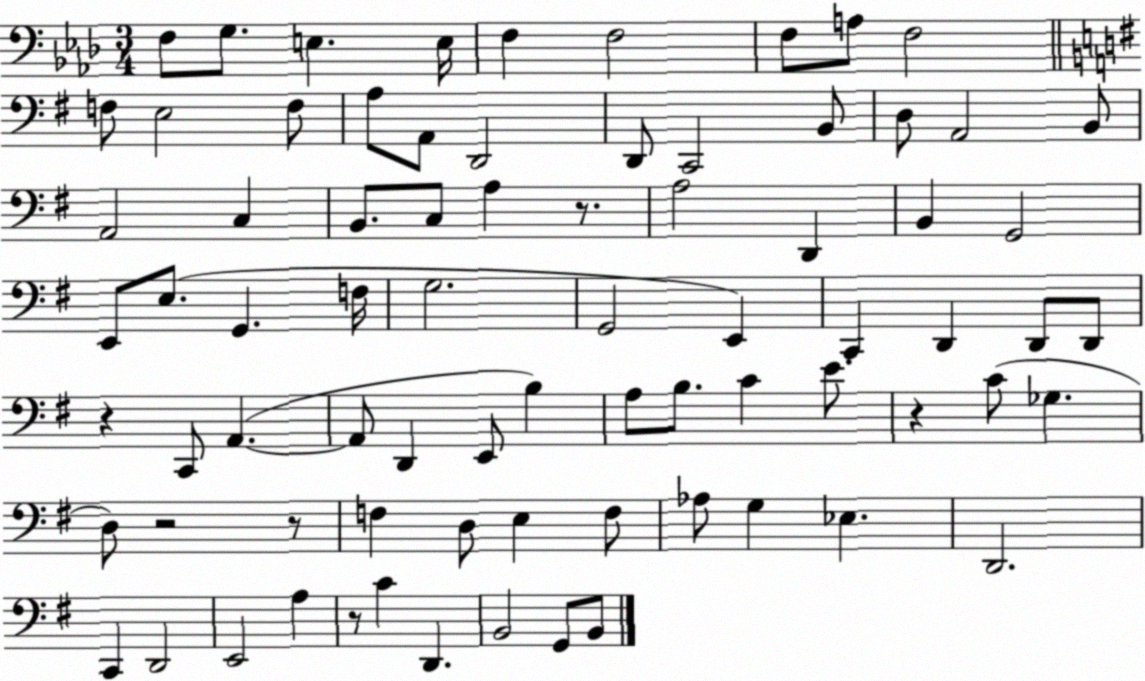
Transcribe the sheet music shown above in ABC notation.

X:1
T:
M:3/4
L:1/8
K:Ab clef=bass
F, G,3/2 =E,3 =E,/2 | F,2 F,4 | F, =A, F,4 ||
K:Em clef=bass
=F, E,4 =F, | A, A,, D,,4 | D,, C,,4 B,, | D, A,,4 B,, |
A,,4 C,2 | B,,3/2 C, A,2 z3/2 | A,4 D,,2 | B,,2 G,,4 |
E,, (E,3/2 G,,3 =F,/2 | G,6 | G,,4 E,,2) | C,,2 D,,2 D,, D,, |
z2 C,, (A,,3- | A,, D,,2 E,, B,2) | A, B,3/2 C2 E3/2 | z2 (C _G,3 |
D,) z4 z | =F,2 D, E,2 =F, | _A, G,2 _E,3 | D,,6 |
C,,2 D,,4 | E,,4 A,2 | z C2 D,,3 | B,,4 G,, B,, |]